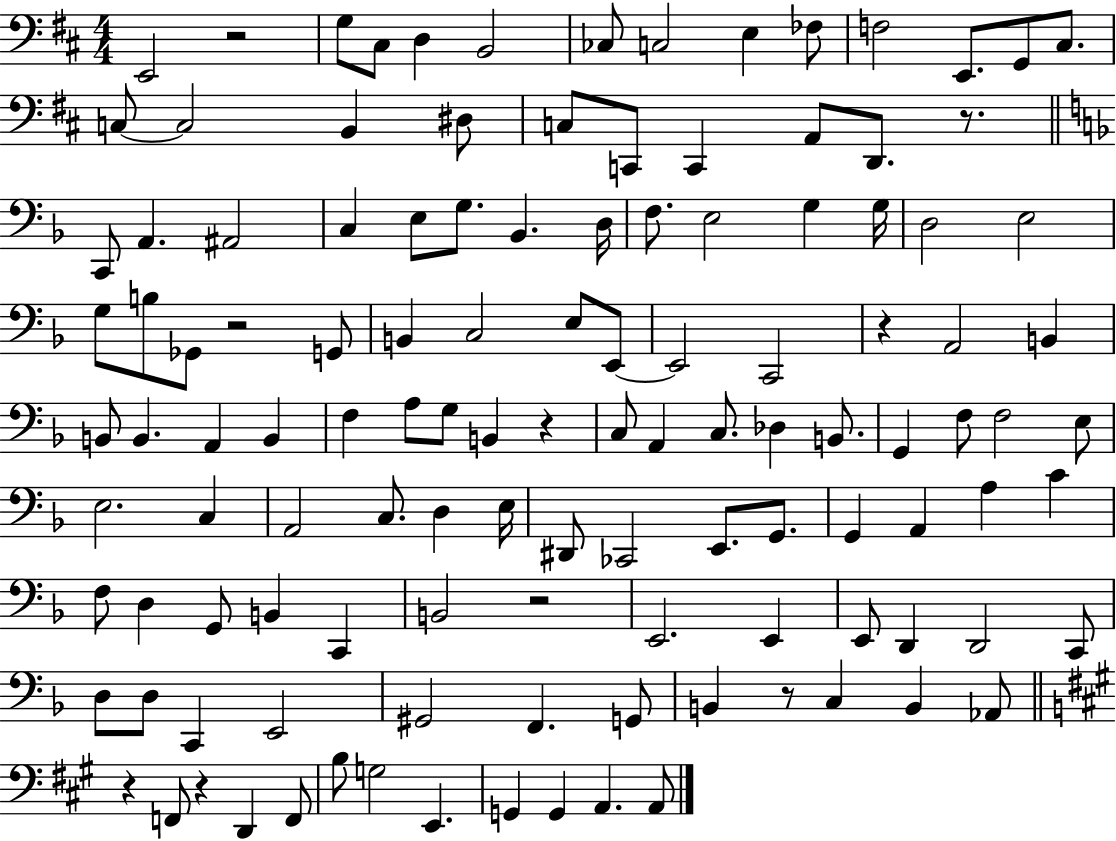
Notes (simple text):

E2/h R/h G3/e C#3/e D3/q B2/h Cb3/e C3/h E3/q Fb3/e F3/h E2/e. G2/e C#3/e. C3/e C3/h B2/q D#3/e C3/e C2/e C2/q A2/e D2/e. R/e. C2/e A2/q. A#2/h C3/q E3/e G3/e. Bb2/q. D3/s F3/e. E3/h G3/q G3/s D3/h E3/h G3/e B3/e Gb2/e R/h G2/e B2/q C3/h E3/e E2/e E2/h C2/h R/q A2/h B2/q B2/e B2/q. A2/q B2/q F3/q A3/e G3/e B2/q R/q C3/e A2/q C3/e. Db3/q B2/e. G2/q F3/e F3/h E3/e E3/h. C3/q A2/h C3/e. D3/q E3/s D#2/e Cb2/h E2/e. G2/e. G2/q A2/q A3/q C4/q F3/e D3/q G2/e B2/q C2/q B2/h R/h E2/h. E2/q E2/e D2/q D2/h C2/e D3/e D3/e C2/q E2/h G#2/h F2/q. G2/e B2/q R/e C3/q B2/q Ab2/e R/q F2/e R/q D2/q F2/e B3/e G3/h E2/q. G2/q G2/q A2/q. A2/e